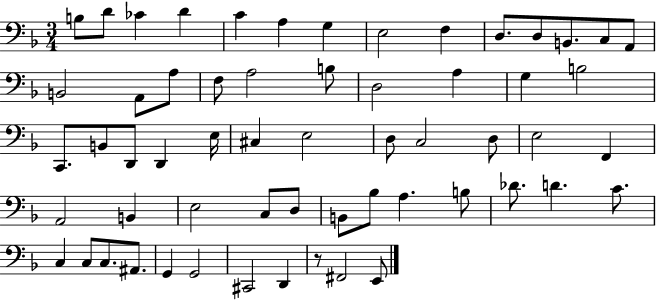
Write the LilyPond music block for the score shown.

{
  \clef bass
  \numericTimeSignature
  \time 3/4
  \key f \major
  b8 d'8 ces'4 d'4 | c'4 a4 g4 | e2 f4 | d8. d8 b,8. c8 a,8 | \break b,2 a,8 a8 | f8 a2 b8 | d2 a4 | g4 b2 | \break c,8. b,8 d,8 d,4 e16 | cis4 e2 | d8 c2 d8 | e2 f,4 | \break a,2 b,4 | e2 c8 d8 | b,8 bes8 a4. b8 | des'8. d'4. c'8. | \break c4 c8 c8. ais,8. | g,4 g,2 | cis,2 d,4 | r8 fis,2 e,8 | \break \bar "|."
}